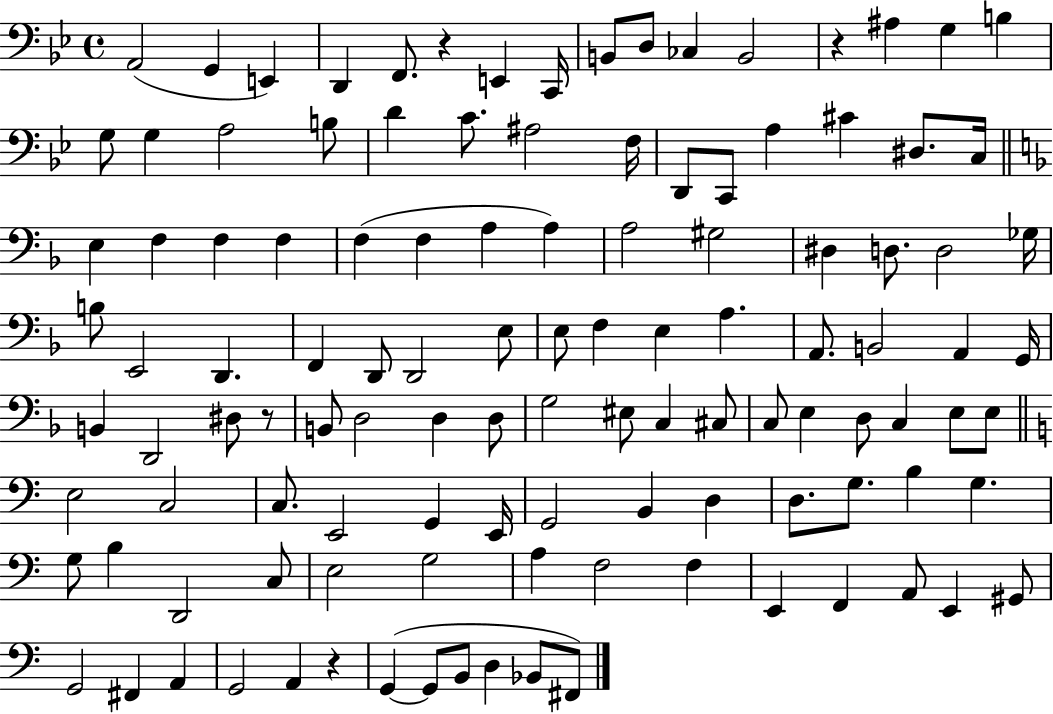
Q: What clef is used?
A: bass